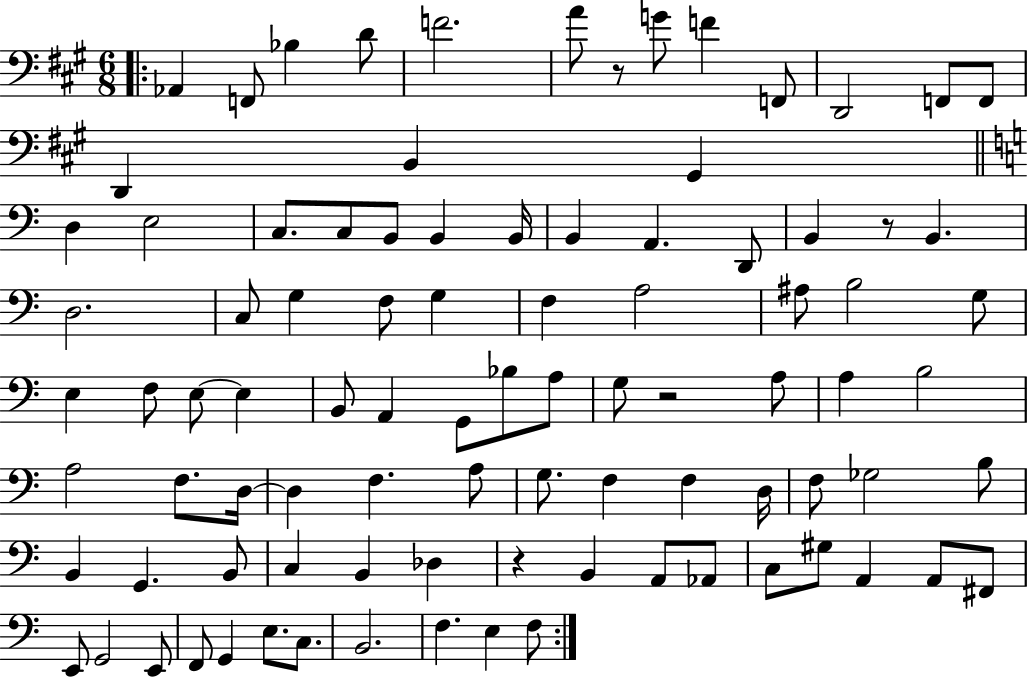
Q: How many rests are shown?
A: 4